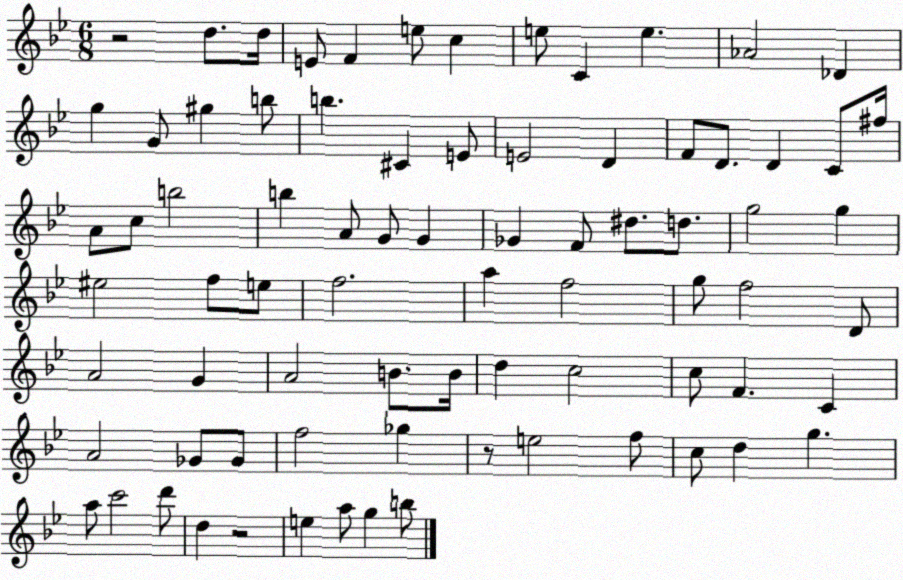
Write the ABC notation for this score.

X:1
T:
M:6/8
L:1/8
K:Bb
z4 d3/2 d/2 | =E F2 =e c2 | =e C2 =e3 | _A4 _D2 |
g2 G ^g2 =b | =b3 ^C2 =E | =E4 D2 | F D3/2 D2 C ^f/2 |
A c =b4 | =b2 A G G2 | _G2 F ^d3/2 =d3/2 | g4 g2 |
^e4 f =e | f6 | a2 f4 | g f4 D |
A4 G2 | A4 =B3/2 =B/2 | d2 c4 | c F3 C2 |
A4 _G _G | f4 _g2 | z =e4 f | c d2 g3 |
a c'4 d' | d2 z4 | =e2 a g2 =b |]